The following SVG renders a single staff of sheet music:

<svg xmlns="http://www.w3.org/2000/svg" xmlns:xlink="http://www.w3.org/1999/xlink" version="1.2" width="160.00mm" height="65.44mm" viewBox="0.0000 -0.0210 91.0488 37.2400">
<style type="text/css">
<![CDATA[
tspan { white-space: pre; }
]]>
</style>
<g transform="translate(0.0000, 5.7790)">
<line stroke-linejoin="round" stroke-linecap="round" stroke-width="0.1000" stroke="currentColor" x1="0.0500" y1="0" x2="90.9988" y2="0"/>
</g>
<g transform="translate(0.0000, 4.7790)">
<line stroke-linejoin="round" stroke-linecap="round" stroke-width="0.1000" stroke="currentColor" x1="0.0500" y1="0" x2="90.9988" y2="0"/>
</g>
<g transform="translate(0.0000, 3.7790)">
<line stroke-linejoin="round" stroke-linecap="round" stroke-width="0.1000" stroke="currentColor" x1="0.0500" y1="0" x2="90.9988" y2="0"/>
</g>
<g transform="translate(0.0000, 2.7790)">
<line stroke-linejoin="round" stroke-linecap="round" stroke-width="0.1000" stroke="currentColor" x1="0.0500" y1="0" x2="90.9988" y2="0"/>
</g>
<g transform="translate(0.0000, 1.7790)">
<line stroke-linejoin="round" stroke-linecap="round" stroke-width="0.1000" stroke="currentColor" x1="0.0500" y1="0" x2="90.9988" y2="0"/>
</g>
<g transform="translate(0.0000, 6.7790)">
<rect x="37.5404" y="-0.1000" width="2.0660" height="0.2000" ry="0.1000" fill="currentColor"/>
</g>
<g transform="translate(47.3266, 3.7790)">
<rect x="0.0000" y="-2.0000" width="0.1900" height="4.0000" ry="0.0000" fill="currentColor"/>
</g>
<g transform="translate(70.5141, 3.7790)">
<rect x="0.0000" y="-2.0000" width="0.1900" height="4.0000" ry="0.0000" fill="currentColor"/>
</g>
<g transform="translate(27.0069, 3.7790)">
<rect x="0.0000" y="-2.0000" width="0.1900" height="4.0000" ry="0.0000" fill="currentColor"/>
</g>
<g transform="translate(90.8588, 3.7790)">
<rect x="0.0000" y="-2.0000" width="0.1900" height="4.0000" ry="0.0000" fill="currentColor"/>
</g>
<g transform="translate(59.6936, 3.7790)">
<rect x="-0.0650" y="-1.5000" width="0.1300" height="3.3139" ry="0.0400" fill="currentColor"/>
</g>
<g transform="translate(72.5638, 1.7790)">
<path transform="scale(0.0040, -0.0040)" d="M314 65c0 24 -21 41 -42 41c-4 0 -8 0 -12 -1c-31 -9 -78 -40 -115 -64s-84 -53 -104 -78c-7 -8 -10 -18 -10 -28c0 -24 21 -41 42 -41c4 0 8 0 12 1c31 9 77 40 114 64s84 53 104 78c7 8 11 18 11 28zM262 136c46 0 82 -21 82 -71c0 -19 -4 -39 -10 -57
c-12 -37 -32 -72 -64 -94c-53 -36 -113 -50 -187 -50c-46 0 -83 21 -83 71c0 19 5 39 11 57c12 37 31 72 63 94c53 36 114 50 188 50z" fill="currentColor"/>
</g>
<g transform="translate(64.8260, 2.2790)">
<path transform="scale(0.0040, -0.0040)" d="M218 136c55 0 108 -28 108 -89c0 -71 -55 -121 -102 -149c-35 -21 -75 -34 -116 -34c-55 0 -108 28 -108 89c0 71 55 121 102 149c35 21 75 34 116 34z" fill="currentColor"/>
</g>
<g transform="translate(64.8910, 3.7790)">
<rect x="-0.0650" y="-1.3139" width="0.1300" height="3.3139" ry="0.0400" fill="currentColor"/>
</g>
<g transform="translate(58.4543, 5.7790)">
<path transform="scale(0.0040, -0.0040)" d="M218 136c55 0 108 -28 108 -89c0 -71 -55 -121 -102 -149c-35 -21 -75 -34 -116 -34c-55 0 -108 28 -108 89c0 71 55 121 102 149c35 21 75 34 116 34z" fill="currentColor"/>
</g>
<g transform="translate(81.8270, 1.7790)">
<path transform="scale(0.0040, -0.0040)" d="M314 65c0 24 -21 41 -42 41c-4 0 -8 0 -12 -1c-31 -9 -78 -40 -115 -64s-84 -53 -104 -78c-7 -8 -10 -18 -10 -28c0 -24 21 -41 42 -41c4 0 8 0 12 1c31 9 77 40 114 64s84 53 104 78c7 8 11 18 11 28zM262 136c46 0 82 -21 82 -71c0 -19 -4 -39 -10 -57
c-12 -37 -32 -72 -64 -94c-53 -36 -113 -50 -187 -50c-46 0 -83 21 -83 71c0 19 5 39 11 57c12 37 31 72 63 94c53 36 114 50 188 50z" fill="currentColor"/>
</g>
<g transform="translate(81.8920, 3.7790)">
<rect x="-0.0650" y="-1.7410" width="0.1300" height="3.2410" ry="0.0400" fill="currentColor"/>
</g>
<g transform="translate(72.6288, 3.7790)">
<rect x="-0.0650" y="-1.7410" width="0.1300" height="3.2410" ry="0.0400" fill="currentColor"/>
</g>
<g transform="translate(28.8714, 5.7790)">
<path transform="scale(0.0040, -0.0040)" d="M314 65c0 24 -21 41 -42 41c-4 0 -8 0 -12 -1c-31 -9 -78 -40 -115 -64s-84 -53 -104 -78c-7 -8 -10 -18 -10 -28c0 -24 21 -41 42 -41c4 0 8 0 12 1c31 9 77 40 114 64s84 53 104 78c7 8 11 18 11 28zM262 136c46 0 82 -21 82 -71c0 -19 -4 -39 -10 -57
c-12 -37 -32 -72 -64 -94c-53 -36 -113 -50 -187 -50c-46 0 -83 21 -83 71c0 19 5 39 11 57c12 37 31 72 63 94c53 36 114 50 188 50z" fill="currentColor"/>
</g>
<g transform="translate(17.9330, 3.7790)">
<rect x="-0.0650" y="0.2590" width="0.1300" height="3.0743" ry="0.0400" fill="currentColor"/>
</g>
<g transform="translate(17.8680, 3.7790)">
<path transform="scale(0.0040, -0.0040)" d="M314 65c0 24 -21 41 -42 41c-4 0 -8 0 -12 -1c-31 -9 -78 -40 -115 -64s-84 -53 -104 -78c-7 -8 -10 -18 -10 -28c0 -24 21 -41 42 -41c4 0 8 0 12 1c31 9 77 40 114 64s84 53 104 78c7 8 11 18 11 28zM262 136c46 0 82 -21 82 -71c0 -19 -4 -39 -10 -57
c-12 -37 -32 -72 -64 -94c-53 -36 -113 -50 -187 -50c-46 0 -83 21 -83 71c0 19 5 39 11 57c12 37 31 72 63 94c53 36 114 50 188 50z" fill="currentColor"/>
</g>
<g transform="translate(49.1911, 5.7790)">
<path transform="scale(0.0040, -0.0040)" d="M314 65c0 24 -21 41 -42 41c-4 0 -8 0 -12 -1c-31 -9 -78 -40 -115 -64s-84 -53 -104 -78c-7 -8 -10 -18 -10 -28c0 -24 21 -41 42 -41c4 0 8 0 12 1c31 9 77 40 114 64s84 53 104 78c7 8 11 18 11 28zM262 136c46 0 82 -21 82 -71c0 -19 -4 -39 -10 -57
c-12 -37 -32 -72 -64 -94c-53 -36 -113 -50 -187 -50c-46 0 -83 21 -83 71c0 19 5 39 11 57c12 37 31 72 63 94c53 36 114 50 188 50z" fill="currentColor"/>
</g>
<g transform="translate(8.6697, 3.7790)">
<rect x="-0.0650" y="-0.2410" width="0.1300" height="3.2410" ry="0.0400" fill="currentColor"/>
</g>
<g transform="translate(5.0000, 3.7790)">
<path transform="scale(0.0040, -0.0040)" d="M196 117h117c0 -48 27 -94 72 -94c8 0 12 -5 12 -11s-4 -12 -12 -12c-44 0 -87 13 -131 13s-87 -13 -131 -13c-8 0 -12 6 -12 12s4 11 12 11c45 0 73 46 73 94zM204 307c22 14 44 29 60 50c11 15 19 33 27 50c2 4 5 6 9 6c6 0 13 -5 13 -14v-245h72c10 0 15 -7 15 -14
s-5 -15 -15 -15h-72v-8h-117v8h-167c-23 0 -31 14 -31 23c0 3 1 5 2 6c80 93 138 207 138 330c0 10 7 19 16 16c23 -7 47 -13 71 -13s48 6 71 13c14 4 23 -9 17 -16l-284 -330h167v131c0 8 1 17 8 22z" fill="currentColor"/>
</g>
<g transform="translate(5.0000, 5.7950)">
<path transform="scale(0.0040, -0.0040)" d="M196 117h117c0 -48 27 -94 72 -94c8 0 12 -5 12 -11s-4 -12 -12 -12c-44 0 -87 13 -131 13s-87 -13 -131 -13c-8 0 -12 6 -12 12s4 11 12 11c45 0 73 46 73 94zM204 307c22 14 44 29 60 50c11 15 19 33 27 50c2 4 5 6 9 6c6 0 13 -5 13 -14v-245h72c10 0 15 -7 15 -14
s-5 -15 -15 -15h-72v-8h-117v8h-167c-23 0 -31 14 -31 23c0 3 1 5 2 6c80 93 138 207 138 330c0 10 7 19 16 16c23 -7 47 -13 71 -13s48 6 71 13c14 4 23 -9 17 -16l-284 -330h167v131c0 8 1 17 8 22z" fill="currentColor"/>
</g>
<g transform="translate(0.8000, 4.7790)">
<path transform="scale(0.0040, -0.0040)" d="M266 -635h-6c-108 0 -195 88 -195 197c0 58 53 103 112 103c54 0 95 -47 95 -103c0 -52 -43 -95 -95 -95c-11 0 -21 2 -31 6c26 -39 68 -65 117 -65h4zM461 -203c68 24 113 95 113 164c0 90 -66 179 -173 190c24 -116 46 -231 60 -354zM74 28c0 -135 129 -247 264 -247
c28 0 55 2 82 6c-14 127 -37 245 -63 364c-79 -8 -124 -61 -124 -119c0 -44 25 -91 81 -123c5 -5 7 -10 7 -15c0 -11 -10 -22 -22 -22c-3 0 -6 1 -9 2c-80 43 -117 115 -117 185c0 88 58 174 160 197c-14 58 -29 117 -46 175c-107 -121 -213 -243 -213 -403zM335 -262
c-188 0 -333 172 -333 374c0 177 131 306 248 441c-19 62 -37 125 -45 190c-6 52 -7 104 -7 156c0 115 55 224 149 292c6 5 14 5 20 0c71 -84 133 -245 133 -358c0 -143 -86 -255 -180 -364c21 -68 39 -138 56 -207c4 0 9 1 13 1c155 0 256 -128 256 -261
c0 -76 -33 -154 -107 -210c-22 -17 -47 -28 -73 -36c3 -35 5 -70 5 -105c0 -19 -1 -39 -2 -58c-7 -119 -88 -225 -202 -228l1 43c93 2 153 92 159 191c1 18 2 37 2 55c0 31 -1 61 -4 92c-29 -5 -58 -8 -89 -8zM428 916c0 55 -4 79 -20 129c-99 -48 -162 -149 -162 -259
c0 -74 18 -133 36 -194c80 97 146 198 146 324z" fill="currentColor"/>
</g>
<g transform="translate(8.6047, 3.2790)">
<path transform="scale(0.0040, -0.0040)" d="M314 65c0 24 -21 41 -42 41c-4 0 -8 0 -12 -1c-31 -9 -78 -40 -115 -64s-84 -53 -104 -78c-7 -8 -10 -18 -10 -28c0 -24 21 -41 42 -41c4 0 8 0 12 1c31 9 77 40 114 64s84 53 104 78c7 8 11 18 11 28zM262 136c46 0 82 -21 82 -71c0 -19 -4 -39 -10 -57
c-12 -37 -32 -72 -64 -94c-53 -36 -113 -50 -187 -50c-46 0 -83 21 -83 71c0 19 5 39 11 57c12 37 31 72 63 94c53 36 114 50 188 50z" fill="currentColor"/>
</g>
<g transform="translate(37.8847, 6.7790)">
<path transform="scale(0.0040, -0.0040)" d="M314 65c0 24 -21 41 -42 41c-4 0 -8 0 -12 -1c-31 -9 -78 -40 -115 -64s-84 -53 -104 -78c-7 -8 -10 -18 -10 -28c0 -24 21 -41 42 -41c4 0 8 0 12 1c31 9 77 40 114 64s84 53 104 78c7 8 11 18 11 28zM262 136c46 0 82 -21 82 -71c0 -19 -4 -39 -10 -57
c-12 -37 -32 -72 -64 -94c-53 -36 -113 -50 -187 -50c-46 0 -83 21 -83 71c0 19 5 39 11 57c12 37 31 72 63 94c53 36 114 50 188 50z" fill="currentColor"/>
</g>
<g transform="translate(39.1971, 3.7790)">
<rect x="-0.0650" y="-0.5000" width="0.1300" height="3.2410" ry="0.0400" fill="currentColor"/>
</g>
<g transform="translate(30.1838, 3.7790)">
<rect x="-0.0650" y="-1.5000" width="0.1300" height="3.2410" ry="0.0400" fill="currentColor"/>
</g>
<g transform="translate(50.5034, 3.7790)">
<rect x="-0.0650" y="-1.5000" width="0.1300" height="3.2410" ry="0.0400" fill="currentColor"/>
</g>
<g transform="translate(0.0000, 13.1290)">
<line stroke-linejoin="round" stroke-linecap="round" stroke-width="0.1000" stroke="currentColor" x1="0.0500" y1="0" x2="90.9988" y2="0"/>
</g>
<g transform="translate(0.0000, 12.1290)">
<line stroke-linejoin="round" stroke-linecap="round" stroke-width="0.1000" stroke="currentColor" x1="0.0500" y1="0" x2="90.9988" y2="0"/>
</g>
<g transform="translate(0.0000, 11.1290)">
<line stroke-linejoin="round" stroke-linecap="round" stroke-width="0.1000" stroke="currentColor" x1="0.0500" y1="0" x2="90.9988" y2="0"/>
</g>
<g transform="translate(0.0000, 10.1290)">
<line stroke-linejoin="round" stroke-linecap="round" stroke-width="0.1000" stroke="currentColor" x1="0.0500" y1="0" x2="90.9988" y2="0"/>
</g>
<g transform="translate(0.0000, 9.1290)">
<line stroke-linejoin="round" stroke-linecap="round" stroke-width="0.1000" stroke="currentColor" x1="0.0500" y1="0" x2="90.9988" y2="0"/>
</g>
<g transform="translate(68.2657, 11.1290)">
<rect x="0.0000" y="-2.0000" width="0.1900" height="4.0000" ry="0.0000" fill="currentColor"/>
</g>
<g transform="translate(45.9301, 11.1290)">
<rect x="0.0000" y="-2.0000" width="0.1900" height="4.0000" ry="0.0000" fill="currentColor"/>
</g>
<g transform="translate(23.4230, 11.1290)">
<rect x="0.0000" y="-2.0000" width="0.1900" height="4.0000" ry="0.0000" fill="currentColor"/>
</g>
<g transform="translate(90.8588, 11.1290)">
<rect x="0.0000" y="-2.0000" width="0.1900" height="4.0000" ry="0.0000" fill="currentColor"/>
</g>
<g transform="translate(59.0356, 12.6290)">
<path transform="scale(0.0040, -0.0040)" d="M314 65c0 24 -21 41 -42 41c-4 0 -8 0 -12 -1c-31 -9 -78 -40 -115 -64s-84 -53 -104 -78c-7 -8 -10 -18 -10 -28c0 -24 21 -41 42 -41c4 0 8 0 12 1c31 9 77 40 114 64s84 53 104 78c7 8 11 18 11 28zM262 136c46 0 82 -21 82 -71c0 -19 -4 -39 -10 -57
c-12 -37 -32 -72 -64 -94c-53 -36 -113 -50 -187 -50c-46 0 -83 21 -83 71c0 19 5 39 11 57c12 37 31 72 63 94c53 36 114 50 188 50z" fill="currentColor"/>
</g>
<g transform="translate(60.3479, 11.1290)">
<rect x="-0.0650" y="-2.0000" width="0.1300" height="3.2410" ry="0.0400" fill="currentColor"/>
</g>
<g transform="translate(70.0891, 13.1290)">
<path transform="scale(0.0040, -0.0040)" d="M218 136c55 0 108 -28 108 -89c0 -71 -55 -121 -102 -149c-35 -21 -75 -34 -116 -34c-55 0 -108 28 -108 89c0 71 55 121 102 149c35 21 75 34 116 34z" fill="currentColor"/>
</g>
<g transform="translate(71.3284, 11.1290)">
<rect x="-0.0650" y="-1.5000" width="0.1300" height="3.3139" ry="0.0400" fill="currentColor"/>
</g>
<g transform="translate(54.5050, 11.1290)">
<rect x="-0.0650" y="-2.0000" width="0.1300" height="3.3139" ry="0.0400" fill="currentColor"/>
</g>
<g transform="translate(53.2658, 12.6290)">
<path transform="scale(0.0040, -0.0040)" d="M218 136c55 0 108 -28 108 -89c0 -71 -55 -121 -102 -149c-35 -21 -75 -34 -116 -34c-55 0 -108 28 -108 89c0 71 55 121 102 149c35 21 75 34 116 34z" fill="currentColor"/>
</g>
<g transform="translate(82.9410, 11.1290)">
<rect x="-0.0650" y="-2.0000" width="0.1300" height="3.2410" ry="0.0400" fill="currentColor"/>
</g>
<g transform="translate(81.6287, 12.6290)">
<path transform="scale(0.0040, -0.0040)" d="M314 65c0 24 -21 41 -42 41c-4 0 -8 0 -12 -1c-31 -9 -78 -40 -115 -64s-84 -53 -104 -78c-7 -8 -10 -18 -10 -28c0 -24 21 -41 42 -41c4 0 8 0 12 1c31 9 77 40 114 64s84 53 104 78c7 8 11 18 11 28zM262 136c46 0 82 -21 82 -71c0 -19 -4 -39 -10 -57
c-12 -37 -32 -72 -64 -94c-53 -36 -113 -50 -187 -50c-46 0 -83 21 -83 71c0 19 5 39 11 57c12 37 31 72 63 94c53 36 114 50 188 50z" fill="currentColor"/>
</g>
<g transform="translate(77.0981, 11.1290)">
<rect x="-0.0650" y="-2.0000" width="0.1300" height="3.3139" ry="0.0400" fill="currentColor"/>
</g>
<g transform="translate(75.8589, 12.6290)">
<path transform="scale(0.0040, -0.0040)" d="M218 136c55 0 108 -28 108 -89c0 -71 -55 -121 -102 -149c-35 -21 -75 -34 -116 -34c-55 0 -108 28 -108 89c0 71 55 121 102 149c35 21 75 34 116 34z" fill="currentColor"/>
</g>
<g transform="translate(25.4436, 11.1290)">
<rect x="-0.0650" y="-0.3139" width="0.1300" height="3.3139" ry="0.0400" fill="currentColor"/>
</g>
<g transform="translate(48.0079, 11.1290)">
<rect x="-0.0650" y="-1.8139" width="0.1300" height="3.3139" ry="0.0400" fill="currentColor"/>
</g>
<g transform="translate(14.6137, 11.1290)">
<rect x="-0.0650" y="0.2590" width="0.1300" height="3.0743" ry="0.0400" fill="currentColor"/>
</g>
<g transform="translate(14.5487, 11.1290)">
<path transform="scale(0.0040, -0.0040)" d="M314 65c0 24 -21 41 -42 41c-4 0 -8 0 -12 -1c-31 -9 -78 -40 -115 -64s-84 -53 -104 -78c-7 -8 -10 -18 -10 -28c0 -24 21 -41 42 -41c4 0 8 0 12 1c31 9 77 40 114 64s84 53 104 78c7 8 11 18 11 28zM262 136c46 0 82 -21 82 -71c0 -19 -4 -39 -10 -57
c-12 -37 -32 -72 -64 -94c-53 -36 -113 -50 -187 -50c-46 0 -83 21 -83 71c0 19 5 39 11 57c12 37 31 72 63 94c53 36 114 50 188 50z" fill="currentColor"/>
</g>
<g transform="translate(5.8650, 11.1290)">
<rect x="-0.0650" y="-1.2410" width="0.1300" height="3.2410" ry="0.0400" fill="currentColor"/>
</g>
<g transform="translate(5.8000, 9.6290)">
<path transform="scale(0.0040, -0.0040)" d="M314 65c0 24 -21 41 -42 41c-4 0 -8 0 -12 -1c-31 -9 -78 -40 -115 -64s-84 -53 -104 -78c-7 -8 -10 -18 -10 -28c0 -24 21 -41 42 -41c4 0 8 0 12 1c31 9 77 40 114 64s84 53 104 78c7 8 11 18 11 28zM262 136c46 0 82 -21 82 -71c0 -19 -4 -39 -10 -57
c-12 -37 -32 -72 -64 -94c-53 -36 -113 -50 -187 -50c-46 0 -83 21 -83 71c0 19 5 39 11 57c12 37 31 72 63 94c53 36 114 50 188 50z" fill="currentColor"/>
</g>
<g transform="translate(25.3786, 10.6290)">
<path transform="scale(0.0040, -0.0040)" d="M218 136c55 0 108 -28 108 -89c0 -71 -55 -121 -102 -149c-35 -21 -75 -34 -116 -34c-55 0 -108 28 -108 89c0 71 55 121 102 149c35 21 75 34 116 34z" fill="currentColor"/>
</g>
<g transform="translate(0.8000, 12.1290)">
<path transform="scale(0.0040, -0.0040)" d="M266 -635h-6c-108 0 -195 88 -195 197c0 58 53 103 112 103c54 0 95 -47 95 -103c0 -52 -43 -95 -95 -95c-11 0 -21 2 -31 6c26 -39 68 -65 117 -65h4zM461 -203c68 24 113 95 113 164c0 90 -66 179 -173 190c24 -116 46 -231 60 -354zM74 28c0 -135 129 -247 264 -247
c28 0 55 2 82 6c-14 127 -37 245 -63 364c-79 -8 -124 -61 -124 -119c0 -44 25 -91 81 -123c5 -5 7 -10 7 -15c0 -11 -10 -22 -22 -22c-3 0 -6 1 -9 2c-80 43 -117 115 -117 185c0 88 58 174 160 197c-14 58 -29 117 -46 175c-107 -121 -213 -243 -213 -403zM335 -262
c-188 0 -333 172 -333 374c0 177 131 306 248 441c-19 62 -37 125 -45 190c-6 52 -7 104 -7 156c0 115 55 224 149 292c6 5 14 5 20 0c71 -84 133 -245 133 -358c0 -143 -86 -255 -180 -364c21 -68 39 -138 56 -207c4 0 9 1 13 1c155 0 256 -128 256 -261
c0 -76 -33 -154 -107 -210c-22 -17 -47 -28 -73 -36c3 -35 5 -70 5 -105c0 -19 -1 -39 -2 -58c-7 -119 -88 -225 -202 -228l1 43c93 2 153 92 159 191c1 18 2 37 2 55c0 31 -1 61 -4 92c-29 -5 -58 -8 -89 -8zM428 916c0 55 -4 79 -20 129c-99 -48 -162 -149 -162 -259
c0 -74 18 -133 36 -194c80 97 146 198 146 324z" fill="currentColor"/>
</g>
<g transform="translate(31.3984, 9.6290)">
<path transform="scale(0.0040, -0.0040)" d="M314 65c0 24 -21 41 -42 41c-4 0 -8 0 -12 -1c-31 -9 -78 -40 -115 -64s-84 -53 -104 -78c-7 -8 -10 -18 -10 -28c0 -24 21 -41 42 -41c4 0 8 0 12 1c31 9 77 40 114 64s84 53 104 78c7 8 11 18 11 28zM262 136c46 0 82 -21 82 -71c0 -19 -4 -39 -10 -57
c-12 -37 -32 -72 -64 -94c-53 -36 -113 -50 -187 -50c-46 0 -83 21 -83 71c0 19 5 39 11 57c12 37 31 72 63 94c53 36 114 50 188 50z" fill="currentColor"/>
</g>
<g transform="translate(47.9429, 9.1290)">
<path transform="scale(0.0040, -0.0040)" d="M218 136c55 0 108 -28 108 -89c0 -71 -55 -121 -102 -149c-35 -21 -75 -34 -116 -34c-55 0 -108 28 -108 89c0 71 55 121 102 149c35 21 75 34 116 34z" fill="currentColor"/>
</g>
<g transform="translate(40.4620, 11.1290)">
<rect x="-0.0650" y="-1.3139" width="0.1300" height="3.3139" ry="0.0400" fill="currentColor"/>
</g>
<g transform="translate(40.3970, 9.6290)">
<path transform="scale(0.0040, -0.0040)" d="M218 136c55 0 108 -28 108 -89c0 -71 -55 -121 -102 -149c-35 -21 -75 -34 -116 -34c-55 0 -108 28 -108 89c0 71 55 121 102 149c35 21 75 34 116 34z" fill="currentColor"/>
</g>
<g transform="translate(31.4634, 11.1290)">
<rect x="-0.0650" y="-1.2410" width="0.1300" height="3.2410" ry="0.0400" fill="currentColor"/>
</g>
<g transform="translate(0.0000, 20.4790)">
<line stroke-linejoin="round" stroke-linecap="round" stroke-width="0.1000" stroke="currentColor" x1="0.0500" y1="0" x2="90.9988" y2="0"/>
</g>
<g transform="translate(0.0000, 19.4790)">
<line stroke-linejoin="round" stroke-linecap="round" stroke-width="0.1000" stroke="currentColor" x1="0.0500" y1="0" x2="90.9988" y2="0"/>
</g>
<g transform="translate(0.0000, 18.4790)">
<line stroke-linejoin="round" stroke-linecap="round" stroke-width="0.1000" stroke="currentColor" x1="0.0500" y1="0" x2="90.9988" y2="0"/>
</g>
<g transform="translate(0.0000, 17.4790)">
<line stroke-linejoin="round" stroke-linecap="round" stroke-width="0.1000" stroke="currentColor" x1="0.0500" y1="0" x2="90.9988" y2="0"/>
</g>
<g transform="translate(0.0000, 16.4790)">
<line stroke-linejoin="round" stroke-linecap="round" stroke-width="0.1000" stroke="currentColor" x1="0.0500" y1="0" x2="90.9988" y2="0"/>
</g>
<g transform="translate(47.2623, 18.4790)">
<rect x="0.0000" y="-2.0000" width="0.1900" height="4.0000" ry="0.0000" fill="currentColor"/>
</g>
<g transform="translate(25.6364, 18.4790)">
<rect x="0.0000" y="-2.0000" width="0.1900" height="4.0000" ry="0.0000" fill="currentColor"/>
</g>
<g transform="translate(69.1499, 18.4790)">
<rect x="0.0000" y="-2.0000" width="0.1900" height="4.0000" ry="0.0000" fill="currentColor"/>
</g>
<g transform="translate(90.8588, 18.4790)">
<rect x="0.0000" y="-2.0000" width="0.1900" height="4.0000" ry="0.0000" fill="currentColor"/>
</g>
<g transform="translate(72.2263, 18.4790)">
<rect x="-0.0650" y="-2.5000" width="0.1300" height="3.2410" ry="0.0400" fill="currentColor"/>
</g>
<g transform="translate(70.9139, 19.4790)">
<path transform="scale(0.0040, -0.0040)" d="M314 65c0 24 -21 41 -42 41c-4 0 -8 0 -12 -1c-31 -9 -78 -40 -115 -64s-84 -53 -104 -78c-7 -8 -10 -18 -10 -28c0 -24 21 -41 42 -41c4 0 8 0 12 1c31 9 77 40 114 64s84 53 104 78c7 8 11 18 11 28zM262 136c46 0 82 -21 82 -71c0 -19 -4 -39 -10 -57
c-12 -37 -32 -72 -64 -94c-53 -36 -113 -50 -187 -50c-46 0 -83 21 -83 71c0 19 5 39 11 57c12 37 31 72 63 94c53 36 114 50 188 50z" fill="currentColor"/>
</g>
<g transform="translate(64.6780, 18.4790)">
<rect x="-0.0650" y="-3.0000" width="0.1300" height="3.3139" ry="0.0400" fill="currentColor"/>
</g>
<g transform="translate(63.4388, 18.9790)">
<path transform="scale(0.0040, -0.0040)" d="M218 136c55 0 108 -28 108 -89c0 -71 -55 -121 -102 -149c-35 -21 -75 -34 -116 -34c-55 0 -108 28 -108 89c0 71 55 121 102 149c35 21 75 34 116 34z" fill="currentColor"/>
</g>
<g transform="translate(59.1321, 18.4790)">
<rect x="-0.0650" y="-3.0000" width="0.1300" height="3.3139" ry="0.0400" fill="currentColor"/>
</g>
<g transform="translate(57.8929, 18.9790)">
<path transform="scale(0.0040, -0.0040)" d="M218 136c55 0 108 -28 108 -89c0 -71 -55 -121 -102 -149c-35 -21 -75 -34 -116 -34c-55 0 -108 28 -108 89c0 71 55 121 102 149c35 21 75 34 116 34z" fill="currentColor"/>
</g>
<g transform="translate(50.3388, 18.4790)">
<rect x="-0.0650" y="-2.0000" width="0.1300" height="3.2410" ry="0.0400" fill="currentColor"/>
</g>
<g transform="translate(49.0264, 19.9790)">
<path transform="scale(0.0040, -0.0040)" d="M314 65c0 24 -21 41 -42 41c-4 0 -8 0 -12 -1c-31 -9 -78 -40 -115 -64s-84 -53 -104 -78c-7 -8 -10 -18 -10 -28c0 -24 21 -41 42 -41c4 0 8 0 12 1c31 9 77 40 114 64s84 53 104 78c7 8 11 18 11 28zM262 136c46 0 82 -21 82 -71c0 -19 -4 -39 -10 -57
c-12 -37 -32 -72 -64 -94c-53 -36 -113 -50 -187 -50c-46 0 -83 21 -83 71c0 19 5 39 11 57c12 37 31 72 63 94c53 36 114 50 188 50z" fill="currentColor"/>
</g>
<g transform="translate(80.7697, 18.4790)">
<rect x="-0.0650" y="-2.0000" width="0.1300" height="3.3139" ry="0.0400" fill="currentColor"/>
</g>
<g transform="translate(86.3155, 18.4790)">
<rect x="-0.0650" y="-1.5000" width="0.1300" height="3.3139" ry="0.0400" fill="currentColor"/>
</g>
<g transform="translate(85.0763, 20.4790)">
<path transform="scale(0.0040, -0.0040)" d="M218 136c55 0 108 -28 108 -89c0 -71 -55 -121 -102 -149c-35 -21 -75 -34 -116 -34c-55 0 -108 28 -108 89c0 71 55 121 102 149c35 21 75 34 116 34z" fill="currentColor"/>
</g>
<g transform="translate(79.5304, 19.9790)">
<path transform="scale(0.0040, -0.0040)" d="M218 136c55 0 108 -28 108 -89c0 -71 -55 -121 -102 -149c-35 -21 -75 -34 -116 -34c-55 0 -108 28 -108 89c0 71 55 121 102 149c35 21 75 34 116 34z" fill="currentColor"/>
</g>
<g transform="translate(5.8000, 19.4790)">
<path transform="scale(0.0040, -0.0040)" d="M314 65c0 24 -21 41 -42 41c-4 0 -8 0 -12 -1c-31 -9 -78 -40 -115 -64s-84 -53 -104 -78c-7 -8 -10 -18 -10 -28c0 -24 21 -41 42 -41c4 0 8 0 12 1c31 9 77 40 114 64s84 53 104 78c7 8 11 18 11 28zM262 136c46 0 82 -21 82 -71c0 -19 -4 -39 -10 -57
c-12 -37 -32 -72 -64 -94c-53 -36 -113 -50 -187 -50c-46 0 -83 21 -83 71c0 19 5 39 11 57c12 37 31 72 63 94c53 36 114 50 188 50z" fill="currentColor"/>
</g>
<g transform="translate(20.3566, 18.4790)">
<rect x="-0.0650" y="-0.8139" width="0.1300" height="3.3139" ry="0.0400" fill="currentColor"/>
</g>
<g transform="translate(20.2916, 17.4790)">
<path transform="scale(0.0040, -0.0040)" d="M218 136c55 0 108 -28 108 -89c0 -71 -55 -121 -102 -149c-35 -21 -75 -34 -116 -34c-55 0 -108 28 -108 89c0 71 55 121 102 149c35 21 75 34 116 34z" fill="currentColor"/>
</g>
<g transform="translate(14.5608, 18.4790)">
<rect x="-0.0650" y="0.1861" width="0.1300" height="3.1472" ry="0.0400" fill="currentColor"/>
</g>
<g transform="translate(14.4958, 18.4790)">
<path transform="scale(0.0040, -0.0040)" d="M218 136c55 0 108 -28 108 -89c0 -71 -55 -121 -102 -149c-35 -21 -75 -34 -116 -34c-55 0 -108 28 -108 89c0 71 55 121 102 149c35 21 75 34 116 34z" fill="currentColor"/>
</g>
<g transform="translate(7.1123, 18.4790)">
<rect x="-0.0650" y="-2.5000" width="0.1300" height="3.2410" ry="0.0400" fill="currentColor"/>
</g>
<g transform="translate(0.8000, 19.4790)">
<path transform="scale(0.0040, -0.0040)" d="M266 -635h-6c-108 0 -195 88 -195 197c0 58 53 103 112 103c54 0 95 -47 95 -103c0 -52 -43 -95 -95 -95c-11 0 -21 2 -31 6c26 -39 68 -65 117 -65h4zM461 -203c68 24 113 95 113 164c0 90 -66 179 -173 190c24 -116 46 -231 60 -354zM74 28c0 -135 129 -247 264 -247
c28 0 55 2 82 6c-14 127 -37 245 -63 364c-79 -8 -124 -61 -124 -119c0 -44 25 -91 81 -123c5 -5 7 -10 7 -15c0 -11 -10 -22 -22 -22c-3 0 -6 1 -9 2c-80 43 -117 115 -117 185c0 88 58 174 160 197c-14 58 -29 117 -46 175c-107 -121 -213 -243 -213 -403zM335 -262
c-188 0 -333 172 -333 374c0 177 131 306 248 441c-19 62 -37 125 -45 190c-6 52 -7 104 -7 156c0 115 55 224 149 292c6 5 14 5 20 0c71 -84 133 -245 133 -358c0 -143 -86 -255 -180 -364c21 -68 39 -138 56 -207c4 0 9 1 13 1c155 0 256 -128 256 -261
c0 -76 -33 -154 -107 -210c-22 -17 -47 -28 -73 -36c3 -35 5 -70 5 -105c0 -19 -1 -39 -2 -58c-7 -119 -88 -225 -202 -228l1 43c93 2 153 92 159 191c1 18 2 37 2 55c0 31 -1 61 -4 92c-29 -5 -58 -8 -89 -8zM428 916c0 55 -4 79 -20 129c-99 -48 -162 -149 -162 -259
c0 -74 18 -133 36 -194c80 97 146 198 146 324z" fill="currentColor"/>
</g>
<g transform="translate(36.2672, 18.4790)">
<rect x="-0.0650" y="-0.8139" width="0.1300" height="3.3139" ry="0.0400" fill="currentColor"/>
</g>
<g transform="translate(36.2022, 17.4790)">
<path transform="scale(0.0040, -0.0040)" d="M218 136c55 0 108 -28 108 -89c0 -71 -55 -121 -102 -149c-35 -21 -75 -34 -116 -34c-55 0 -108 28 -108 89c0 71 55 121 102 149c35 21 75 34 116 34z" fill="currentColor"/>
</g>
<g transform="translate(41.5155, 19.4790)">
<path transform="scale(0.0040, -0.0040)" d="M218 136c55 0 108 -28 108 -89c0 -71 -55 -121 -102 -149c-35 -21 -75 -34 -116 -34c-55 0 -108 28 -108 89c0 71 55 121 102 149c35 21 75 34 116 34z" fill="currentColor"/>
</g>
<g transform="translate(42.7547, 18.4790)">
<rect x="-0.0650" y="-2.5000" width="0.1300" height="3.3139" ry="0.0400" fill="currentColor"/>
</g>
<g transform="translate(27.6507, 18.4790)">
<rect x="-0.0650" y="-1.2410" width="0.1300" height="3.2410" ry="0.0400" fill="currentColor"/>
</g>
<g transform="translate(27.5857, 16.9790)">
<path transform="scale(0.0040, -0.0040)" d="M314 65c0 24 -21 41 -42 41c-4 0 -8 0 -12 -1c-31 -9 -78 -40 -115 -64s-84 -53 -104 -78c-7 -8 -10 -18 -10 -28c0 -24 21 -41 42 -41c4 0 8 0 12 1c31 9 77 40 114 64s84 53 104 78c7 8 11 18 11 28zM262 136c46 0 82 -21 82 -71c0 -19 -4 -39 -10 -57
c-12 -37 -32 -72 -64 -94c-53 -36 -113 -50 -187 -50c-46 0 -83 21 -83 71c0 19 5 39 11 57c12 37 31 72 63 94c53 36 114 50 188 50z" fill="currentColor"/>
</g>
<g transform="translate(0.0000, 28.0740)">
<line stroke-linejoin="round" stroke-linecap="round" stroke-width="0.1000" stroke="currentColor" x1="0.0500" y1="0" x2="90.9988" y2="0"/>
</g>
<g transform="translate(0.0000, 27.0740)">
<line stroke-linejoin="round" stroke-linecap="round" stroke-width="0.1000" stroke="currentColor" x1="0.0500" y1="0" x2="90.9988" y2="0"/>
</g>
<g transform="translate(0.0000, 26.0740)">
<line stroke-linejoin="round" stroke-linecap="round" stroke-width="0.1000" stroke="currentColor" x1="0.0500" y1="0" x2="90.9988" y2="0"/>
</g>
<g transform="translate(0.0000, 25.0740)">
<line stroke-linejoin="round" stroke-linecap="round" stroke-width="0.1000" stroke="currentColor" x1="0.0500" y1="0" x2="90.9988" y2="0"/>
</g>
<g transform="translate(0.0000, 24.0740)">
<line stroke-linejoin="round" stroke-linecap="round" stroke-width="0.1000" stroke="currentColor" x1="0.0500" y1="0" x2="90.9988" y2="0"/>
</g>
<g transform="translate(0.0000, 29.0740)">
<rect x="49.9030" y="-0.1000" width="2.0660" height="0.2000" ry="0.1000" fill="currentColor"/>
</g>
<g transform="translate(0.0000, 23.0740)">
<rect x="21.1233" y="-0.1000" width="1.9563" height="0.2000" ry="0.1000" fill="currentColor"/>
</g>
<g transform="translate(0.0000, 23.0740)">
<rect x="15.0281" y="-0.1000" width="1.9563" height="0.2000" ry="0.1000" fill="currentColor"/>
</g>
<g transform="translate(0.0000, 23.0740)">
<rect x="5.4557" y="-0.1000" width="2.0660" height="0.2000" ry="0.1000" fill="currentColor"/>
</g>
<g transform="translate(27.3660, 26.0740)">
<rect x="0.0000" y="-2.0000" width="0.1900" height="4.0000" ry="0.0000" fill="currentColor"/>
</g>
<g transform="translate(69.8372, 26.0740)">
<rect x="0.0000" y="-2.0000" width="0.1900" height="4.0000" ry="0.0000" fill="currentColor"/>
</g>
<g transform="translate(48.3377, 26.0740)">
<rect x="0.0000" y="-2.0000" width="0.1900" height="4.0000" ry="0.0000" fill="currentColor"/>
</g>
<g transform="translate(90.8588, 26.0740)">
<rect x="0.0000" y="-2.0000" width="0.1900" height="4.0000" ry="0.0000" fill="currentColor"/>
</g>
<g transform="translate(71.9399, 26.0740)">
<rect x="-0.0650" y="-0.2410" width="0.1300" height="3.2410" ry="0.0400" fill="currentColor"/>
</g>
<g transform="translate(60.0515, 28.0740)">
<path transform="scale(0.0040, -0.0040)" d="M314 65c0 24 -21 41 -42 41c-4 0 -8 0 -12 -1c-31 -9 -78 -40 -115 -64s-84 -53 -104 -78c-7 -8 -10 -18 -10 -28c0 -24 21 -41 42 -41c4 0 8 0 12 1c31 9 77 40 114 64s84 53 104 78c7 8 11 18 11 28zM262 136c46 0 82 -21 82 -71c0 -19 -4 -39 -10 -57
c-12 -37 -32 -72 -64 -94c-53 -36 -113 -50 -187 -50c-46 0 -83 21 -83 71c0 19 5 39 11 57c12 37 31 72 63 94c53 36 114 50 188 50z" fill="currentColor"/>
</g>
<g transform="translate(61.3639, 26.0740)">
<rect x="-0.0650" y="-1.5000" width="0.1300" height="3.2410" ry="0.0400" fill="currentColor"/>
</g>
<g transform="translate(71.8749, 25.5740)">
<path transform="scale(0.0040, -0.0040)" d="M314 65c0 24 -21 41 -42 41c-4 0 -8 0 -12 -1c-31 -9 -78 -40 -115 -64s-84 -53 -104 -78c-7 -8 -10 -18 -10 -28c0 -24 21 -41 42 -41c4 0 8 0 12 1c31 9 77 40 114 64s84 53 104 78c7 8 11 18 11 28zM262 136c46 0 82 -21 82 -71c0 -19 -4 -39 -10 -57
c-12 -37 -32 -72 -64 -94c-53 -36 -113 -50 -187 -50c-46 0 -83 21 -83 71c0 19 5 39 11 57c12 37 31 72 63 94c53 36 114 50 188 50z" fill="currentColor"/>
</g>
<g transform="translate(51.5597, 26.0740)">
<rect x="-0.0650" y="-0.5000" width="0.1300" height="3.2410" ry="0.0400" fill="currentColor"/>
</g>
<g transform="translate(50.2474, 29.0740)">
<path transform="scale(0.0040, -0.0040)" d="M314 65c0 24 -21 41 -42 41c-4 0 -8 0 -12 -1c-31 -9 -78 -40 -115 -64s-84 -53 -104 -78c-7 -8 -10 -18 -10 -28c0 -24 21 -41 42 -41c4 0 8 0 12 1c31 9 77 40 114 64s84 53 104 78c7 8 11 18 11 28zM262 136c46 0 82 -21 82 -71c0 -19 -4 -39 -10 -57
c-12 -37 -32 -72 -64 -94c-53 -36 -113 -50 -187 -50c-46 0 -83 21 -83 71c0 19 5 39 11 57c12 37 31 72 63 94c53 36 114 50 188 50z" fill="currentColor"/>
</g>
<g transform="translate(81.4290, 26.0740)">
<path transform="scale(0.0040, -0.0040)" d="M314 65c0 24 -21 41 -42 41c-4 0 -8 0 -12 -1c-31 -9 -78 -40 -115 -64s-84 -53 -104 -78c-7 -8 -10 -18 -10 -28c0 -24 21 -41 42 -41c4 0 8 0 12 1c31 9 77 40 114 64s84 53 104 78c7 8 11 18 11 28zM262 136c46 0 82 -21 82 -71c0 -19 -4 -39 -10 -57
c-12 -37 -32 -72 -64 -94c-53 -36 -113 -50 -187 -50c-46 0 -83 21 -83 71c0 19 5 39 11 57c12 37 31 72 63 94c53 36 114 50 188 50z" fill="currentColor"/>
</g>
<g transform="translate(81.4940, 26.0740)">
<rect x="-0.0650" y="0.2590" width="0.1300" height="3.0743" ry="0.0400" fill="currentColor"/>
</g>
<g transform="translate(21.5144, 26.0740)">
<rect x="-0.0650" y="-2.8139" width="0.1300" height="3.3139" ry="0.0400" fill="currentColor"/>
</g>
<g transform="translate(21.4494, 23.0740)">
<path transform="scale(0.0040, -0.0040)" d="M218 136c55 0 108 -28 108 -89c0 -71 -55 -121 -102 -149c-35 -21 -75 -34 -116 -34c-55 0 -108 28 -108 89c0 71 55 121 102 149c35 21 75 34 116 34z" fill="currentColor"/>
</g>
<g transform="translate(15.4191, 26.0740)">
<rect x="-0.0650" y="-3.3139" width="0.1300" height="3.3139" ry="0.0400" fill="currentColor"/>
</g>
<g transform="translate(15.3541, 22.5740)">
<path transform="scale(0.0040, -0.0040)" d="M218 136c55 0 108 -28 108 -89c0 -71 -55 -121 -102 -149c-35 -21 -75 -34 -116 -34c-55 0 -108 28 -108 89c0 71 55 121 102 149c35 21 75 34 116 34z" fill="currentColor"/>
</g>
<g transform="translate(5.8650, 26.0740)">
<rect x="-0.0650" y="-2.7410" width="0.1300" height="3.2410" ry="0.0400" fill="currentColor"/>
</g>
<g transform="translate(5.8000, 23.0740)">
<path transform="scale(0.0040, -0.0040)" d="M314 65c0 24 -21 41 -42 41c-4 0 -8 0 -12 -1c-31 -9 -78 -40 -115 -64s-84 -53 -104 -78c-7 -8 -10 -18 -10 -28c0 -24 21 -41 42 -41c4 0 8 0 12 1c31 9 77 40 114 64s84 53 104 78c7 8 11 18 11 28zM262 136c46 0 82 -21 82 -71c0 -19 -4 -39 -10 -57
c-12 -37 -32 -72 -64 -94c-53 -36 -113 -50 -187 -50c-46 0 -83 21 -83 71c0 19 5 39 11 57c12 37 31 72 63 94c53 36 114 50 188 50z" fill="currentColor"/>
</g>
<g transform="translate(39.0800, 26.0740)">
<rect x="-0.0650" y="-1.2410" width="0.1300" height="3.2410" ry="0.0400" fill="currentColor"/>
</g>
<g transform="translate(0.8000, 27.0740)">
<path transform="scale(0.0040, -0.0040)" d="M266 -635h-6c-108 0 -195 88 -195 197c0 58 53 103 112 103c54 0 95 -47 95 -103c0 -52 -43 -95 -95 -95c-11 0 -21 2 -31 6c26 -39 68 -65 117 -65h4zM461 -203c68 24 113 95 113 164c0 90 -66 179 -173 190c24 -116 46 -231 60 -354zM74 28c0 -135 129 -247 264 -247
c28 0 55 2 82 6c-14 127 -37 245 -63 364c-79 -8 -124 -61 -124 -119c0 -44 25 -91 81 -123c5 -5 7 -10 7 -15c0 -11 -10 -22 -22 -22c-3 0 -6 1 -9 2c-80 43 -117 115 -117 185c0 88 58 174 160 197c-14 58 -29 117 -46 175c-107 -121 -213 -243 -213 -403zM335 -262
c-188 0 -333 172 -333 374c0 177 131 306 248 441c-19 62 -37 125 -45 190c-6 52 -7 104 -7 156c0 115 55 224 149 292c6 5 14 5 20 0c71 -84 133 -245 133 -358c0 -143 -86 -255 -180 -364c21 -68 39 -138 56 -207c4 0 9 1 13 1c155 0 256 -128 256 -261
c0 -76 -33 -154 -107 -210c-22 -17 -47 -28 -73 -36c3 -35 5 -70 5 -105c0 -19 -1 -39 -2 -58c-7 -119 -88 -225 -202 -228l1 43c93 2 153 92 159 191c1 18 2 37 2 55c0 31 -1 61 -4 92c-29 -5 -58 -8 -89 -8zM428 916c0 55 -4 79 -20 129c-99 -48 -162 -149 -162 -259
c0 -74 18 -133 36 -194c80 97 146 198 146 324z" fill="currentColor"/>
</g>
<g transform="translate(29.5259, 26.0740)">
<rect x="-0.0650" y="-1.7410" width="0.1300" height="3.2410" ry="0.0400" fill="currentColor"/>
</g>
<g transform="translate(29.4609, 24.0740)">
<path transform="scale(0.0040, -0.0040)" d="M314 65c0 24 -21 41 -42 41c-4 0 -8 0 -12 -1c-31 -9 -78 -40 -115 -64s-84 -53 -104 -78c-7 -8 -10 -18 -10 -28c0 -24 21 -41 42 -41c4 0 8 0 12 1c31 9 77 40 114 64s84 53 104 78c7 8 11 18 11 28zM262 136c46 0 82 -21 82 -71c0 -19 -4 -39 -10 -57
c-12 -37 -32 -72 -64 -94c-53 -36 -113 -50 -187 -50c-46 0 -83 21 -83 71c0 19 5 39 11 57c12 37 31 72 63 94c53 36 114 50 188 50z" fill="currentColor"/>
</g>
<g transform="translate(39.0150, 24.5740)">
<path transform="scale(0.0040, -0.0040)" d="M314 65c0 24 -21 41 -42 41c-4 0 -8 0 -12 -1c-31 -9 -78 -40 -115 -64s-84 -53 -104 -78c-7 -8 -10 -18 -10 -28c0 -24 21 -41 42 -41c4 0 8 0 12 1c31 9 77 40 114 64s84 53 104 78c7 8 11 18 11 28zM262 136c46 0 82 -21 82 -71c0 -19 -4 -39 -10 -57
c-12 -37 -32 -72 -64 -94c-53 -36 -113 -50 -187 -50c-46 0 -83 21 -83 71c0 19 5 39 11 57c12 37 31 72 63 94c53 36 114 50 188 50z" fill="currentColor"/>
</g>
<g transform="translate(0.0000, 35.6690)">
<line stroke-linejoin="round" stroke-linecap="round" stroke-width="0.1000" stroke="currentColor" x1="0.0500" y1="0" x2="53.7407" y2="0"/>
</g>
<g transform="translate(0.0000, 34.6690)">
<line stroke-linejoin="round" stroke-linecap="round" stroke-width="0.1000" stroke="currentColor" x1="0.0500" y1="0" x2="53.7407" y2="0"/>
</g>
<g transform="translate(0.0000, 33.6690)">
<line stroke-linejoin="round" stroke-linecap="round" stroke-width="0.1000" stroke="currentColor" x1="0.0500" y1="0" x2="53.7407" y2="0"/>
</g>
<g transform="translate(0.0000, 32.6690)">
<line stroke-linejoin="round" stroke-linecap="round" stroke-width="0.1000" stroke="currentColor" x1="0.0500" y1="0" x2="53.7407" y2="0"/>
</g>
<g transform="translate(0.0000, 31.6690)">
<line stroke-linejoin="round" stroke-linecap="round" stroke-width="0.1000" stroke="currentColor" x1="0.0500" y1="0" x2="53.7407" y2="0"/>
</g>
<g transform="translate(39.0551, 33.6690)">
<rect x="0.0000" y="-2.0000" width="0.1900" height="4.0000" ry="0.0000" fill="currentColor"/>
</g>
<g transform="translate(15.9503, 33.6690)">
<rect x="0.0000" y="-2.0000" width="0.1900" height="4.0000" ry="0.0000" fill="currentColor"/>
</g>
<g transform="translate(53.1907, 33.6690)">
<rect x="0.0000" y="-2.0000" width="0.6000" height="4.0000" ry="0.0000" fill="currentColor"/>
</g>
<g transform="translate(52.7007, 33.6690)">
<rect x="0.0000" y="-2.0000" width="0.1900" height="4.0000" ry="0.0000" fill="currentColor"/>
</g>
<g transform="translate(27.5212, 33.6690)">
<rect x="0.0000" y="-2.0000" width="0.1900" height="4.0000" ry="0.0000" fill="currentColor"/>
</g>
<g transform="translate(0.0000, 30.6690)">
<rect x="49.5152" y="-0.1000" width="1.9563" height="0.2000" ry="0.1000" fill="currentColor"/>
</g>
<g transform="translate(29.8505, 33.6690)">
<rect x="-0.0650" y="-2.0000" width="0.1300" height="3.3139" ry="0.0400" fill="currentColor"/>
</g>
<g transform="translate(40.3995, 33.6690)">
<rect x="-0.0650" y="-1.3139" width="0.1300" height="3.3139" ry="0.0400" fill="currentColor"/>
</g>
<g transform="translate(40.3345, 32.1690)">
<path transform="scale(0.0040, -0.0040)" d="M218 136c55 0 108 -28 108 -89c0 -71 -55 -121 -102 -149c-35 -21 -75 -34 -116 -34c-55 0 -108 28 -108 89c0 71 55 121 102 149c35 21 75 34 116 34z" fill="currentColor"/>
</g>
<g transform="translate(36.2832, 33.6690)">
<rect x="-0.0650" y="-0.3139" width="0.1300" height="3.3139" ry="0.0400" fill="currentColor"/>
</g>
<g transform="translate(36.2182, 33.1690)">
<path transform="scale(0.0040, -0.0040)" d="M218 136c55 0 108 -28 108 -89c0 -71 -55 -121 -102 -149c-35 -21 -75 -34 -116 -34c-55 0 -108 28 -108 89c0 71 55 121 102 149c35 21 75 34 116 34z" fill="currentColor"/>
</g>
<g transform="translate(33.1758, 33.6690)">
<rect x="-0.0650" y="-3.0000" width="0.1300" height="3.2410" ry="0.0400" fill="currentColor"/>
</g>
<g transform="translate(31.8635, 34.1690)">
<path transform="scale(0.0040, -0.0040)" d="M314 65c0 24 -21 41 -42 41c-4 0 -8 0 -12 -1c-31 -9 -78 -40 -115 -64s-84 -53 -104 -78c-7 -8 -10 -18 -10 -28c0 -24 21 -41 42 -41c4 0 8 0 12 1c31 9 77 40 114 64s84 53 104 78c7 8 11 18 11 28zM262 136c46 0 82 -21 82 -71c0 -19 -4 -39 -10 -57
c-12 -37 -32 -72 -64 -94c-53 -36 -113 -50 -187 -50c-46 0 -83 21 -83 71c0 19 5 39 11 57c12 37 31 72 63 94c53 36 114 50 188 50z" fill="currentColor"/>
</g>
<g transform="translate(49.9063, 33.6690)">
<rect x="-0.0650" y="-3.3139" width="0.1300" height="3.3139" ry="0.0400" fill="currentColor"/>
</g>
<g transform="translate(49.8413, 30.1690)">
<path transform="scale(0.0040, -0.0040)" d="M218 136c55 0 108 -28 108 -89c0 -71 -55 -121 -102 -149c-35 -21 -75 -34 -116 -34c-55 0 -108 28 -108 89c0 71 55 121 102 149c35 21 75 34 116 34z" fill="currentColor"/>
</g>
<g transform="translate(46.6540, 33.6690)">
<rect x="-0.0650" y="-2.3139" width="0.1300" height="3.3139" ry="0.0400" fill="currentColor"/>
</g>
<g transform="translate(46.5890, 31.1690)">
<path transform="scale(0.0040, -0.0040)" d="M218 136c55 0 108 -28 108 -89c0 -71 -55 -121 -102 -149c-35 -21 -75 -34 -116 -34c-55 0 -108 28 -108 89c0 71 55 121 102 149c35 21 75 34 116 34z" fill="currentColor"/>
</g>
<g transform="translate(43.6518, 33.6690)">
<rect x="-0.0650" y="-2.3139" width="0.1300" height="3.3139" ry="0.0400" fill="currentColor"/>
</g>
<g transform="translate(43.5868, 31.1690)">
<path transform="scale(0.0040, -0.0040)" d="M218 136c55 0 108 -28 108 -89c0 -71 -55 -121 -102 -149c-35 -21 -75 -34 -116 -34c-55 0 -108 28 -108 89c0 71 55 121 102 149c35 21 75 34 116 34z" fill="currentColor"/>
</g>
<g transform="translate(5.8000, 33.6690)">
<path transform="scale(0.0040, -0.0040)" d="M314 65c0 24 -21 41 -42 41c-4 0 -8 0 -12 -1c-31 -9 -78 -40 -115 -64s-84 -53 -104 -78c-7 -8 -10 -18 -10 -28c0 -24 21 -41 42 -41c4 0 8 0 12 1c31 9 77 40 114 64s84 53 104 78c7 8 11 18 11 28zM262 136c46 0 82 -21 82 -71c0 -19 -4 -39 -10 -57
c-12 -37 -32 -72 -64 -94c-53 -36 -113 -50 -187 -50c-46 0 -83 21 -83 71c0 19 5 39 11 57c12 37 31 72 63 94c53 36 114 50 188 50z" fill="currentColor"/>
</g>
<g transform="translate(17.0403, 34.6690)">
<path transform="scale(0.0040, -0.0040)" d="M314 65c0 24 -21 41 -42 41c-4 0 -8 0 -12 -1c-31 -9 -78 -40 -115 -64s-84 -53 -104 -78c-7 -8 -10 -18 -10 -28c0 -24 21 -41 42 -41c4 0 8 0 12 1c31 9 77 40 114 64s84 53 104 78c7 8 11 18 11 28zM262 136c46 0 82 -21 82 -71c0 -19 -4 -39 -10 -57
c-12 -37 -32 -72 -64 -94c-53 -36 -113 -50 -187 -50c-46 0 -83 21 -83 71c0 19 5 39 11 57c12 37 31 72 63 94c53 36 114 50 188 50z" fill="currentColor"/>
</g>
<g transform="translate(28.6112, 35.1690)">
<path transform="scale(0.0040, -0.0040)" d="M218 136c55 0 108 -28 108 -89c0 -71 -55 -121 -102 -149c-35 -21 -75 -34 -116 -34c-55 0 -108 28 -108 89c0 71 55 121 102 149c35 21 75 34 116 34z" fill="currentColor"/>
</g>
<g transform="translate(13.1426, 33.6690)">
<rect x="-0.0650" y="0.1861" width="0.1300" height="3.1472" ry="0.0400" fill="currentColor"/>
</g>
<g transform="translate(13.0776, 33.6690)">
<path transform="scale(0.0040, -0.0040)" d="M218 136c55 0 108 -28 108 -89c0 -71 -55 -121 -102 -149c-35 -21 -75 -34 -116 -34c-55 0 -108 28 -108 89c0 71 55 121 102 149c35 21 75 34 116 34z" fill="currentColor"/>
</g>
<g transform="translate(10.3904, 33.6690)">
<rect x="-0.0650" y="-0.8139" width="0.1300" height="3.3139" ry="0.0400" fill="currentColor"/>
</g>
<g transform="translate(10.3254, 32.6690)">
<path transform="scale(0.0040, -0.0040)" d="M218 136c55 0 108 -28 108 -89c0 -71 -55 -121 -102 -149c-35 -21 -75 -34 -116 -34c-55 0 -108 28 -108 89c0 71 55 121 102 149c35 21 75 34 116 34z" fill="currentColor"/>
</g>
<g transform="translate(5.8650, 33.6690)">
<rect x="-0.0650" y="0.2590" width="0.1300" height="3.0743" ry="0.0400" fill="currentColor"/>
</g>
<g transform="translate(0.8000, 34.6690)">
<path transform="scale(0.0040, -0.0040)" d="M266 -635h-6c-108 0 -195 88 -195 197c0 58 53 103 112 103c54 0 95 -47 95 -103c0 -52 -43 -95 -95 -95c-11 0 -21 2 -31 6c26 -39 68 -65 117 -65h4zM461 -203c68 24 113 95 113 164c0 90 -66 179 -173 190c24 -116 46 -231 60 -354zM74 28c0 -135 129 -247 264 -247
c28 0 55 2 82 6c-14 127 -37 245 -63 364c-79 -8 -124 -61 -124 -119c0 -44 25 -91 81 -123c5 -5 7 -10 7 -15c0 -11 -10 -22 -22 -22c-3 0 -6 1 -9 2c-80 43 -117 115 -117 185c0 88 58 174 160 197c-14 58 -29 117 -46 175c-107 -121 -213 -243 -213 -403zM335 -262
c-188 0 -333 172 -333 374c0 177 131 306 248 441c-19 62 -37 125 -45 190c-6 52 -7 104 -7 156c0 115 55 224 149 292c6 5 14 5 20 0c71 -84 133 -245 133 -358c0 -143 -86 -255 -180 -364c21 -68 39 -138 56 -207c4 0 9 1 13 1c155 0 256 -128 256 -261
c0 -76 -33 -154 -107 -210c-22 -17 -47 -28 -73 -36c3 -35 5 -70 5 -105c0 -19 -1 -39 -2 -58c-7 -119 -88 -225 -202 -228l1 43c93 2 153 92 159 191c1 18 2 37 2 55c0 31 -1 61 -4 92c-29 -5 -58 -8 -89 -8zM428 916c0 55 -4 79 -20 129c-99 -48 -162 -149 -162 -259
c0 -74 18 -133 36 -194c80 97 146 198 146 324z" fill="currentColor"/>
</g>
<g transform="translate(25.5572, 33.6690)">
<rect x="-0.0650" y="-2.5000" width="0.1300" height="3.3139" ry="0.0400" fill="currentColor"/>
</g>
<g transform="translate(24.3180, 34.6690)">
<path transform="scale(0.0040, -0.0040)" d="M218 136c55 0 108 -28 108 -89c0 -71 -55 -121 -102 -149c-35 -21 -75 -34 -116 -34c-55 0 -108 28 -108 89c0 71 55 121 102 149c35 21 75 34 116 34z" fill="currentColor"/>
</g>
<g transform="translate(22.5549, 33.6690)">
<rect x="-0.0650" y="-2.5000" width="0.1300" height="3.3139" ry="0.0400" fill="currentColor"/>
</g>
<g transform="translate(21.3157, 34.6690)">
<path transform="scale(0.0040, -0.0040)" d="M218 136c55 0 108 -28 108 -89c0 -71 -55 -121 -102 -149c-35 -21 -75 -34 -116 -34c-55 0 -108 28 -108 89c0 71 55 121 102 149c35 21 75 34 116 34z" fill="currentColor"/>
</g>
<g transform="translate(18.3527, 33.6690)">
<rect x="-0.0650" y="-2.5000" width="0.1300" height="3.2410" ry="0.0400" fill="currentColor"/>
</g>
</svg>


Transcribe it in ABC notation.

X:1
T:
M:4/4
L:1/8
K:C
c4 B4 | E4 C4 | E4 E2 e2 | f4 f4 |
e4 B4 | c2 e4 e2 | f2 F2 F4 | E2 F2 F4 |
G4 B2 d2 | e4 d2 G2 | F4 A2 A2 | G4 F2 E2 |
a4 b2 a2 | f4 e4 | C4 E4 | c4 B4 |
B4 d2 B2 | G4 G2 G2 | F2 A4 c2 | e2 g2 g2 b2 |]